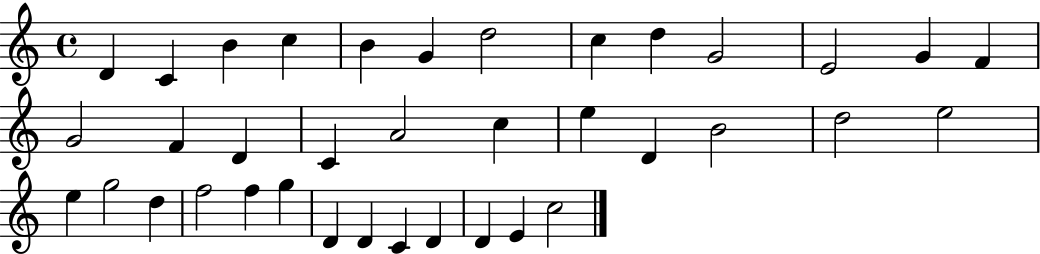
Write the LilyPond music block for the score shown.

{
  \clef treble
  \time 4/4
  \defaultTimeSignature
  \key c \major
  d'4 c'4 b'4 c''4 | b'4 g'4 d''2 | c''4 d''4 g'2 | e'2 g'4 f'4 | \break g'2 f'4 d'4 | c'4 a'2 c''4 | e''4 d'4 b'2 | d''2 e''2 | \break e''4 g''2 d''4 | f''2 f''4 g''4 | d'4 d'4 c'4 d'4 | d'4 e'4 c''2 | \break \bar "|."
}